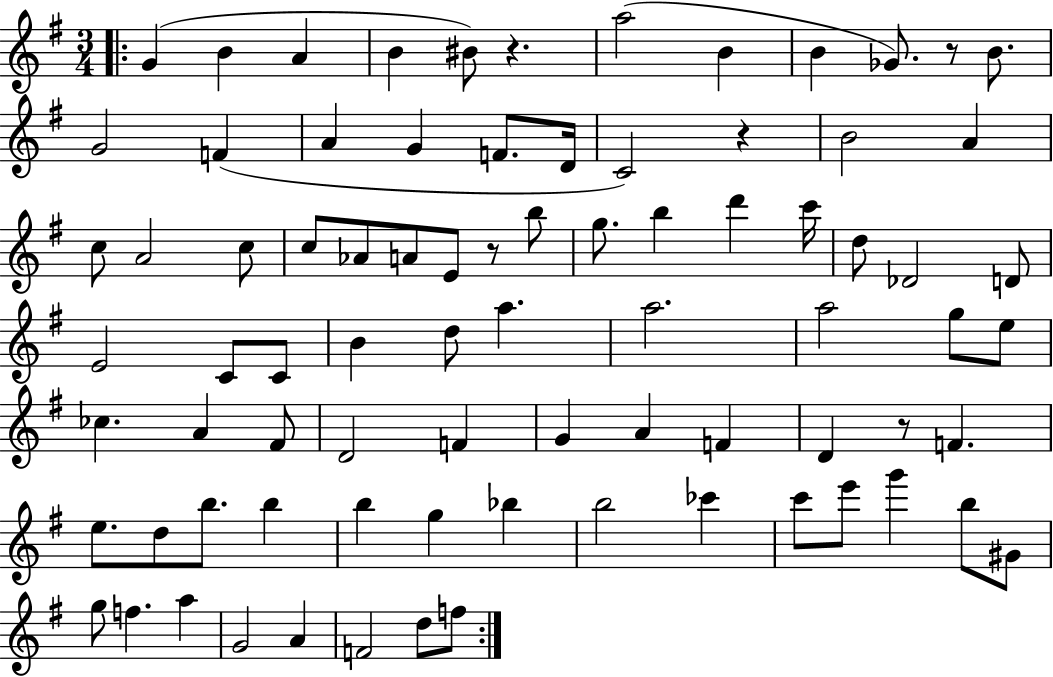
X:1
T:
M:3/4
L:1/8
K:G
|: (G2 B2 A2 | B2 ^B) z3 | (a4 B2 | B2 _G3/2) z B3/2 |
G4 (=F2 | A2 G2 =F3/2 D/2 | C4) z2 | B4 A2 |
c A4 c | c _A =A E z b | g3/2 b2 d'2 c'/2 | d _D4 =D |
E4 C C | B2 d a3 | a6 | a4 g e |
_c3 A2 F | D4 =F2 | G2 A2 =F2 | D2 z =F3 |
e3/2 d b3/2 b2 | b2 g2 _b2 | b4 _c'2 | c' e' g'2 b ^G |
g =f3 a2 | G4 A2 | =F4 d =f :|